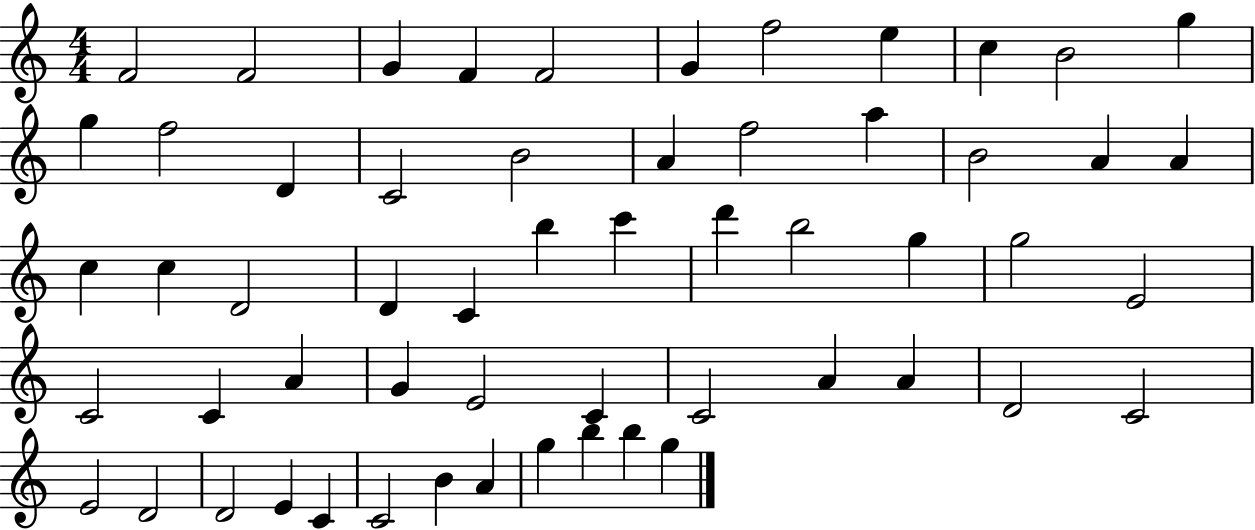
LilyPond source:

{
  \clef treble
  \numericTimeSignature
  \time 4/4
  \key c \major
  f'2 f'2 | g'4 f'4 f'2 | g'4 f''2 e''4 | c''4 b'2 g''4 | \break g''4 f''2 d'4 | c'2 b'2 | a'4 f''2 a''4 | b'2 a'4 a'4 | \break c''4 c''4 d'2 | d'4 c'4 b''4 c'''4 | d'''4 b''2 g''4 | g''2 e'2 | \break c'2 c'4 a'4 | g'4 e'2 c'4 | c'2 a'4 a'4 | d'2 c'2 | \break e'2 d'2 | d'2 e'4 c'4 | c'2 b'4 a'4 | g''4 b''4 b''4 g''4 | \break \bar "|."
}